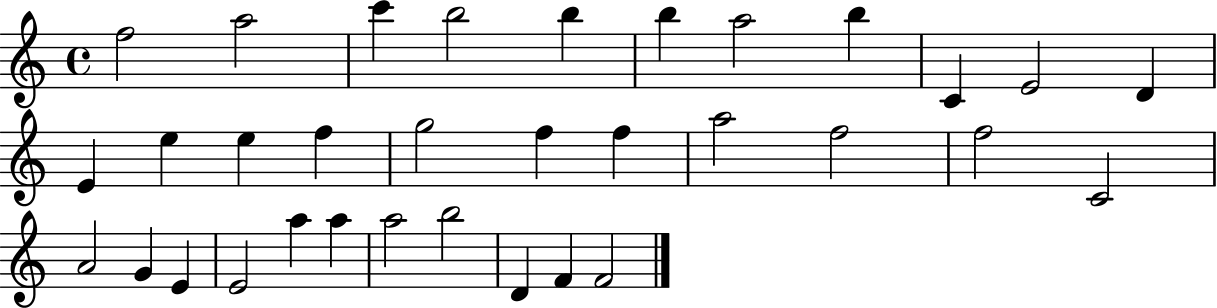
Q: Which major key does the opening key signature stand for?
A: C major